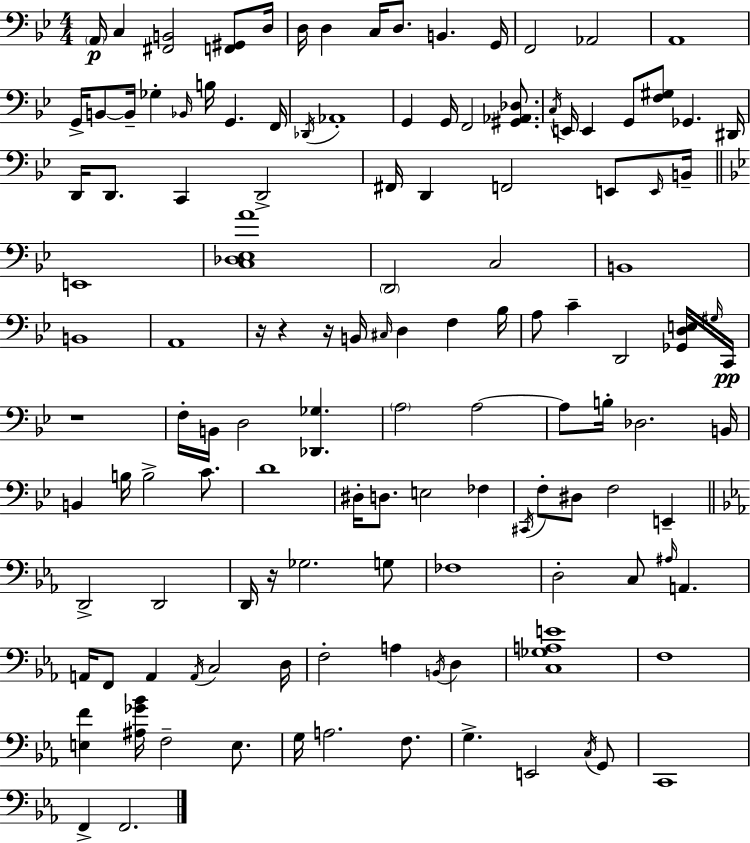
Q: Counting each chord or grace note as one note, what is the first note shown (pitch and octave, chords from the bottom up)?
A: A2